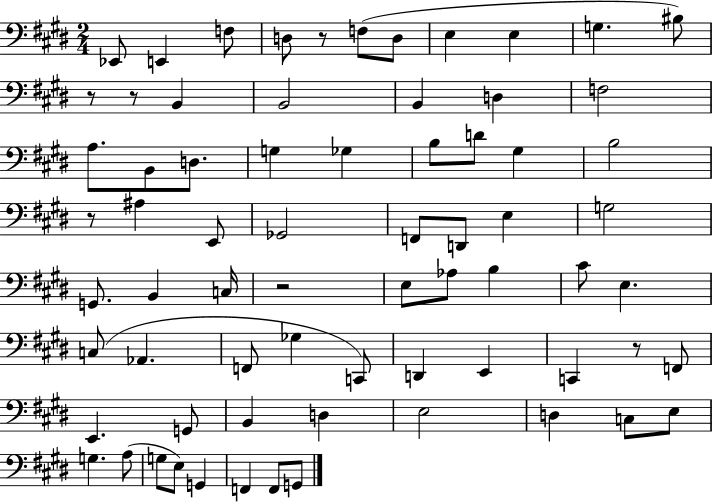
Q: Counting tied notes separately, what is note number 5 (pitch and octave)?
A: F3